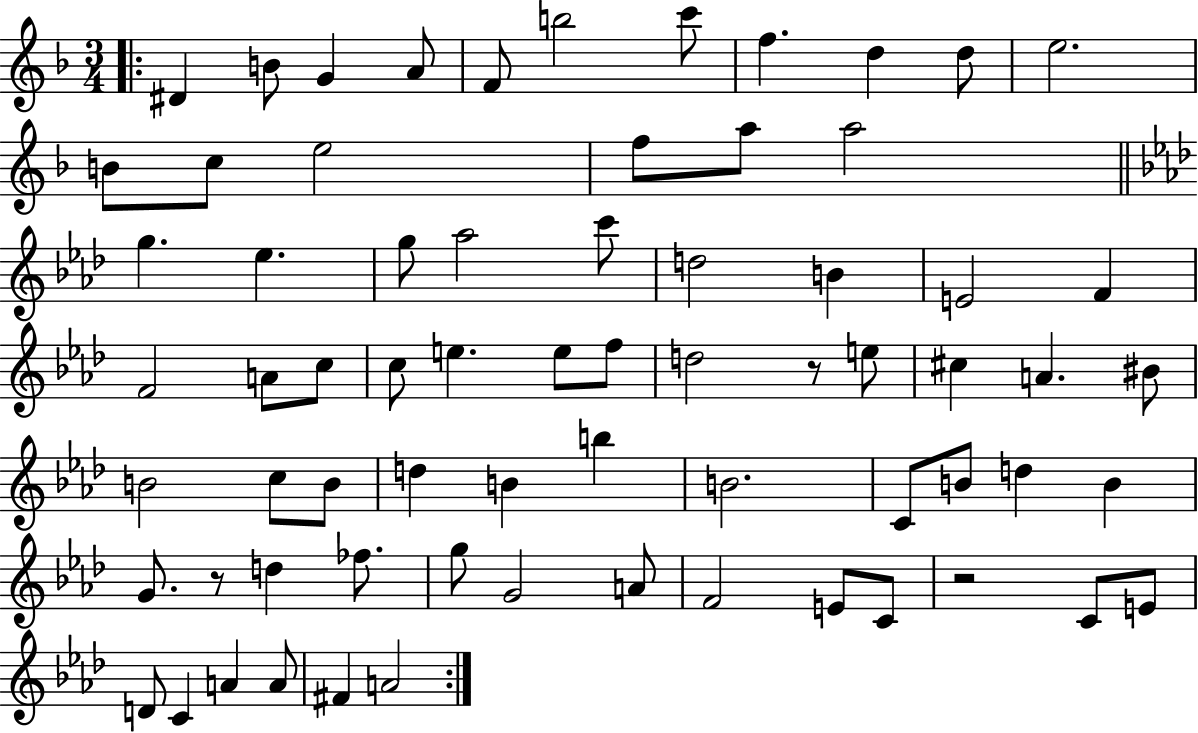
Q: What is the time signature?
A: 3/4